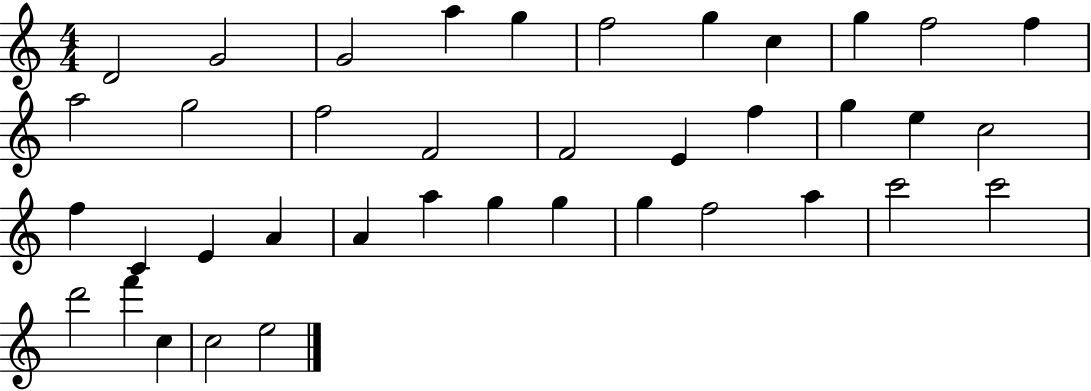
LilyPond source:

{
  \clef treble
  \numericTimeSignature
  \time 4/4
  \key c \major
  d'2 g'2 | g'2 a''4 g''4 | f''2 g''4 c''4 | g''4 f''2 f''4 | \break a''2 g''2 | f''2 f'2 | f'2 e'4 f''4 | g''4 e''4 c''2 | \break f''4 c'4 e'4 a'4 | a'4 a''4 g''4 g''4 | g''4 f''2 a''4 | c'''2 c'''2 | \break d'''2 f'''4 c''4 | c''2 e''2 | \bar "|."
}